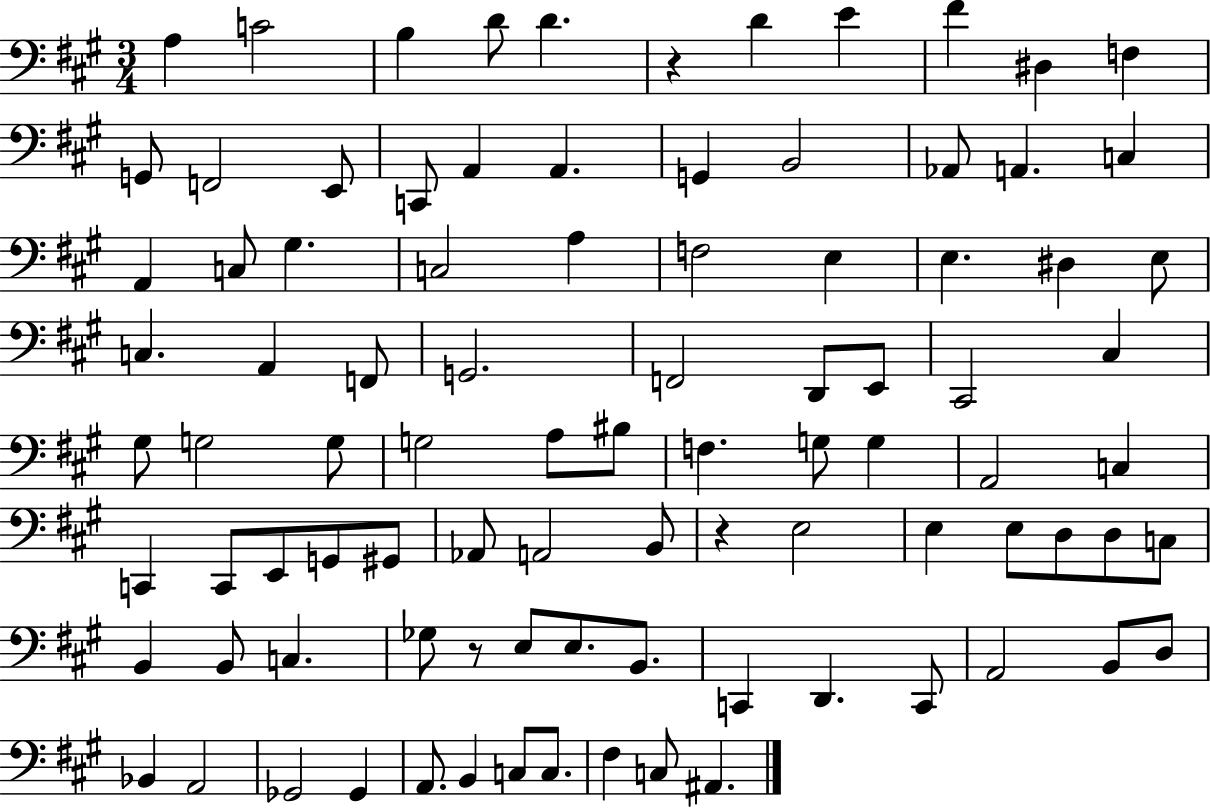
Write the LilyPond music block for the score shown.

{
  \clef bass
  \numericTimeSignature
  \time 3/4
  \key a \major
  a4 c'2 | b4 d'8 d'4. | r4 d'4 e'4 | fis'4 dis4 f4 | \break g,8 f,2 e,8 | c,8 a,4 a,4. | g,4 b,2 | aes,8 a,4. c4 | \break a,4 c8 gis4. | c2 a4 | f2 e4 | e4. dis4 e8 | \break c4. a,4 f,8 | g,2. | f,2 d,8 e,8 | cis,2 cis4 | \break gis8 g2 g8 | g2 a8 bis8 | f4. g8 g4 | a,2 c4 | \break c,4 c,8 e,8 g,8 gis,8 | aes,8 a,2 b,8 | r4 e2 | e4 e8 d8 d8 c8 | \break b,4 b,8 c4. | ges8 r8 e8 e8. b,8. | c,4 d,4. c,8 | a,2 b,8 d8 | \break bes,4 a,2 | ges,2 ges,4 | a,8. b,4 c8 c8. | fis4 c8 ais,4. | \break \bar "|."
}